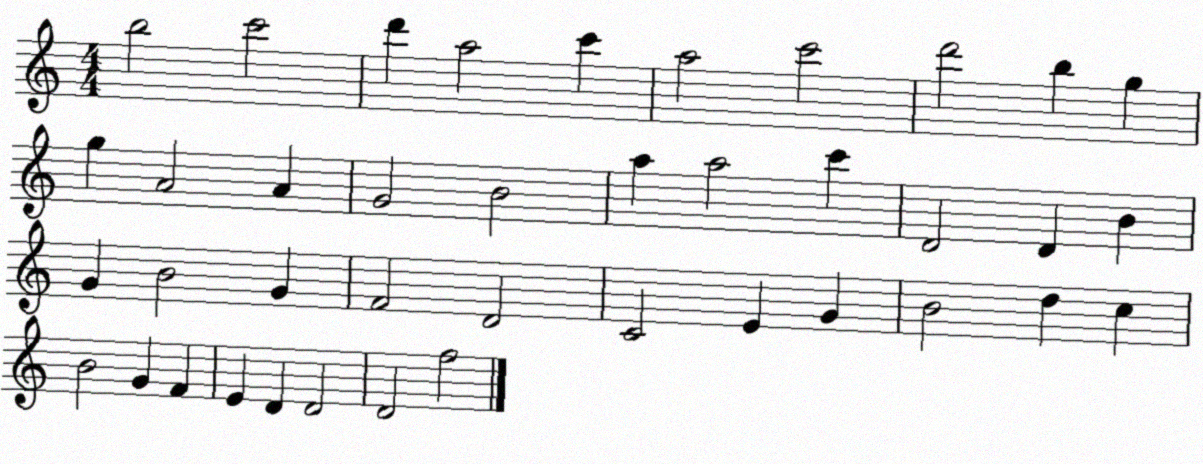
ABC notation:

X:1
T:
M:4/4
L:1/8
K:C
b4 c'4 | d'2 a4 c'2 | a4 c'4 | d'4 b2 g2 |
g2 A4 A2 | G4 B4 | a2 a4 c'2 | D4 D2 B2 |
G2 B4 G2 | F4 D4 | C4 E2 G2 | B4 d2 c2 |
B4 G2 F2 | E2 D2 D4 | D4 f4 |]